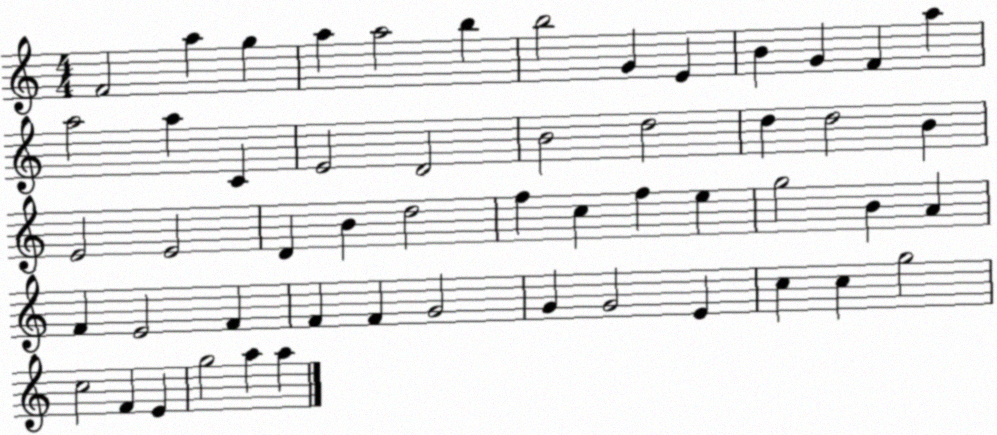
X:1
T:
M:4/4
L:1/8
K:C
F4 a2 g2 | a2 a4 b2 | b4 G2 E2 | B2 G2 F2 a2 |
a4 a2 C2 | E4 D4 | B4 d4 | d2 d4 B2 |
E4 E4 | D2 B2 d4 | f2 c2 f2 e2 | g4 B2 A2 |
F2 E4 F2 | F2 F2 G4 | G2 G4 E2 | c2 c2 g4 |
c4 F2 E2 | g4 a2 a2 |]